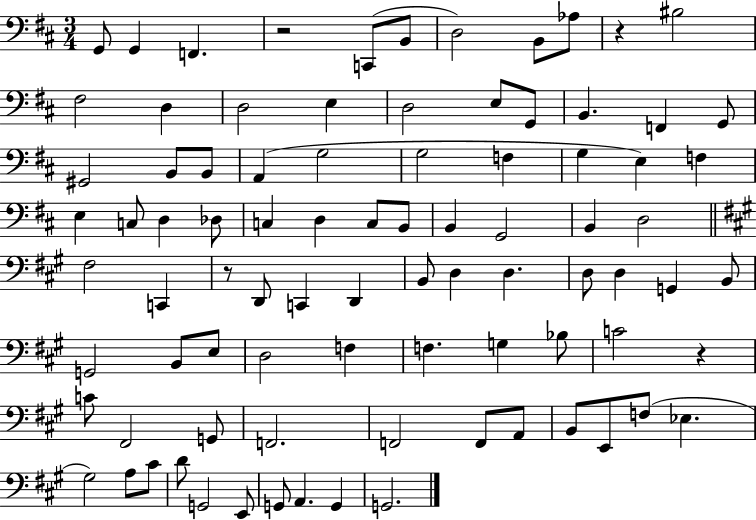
G2/e G2/q F2/q. R/h C2/e B2/e D3/h B2/e Ab3/e R/q B#3/h F#3/h D3/q D3/h E3/q D3/h E3/e G2/e B2/q. F2/q G2/e G#2/h B2/e B2/e A2/q G3/h G3/h F3/q G3/q E3/q F3/q E3/q C3/e D3/q Db3/e C3/q D3/q C3/e B2/e B2/q G2/h B2/q D3/h F#3/h C2/q R/e D2/e C2/q D2/q B2/e D3/q D3/q. D3/e D3/q G2/q B2/e G2/h B2/e E3/e D3/h F3/q F3/q. G3/q Bb3/e C4/h R/q C4/e F#2/h G2/e F2/h. F2/h F2/e A2/e B2/e E2/e F3/e Eb3/q. G#3/h A3/e C#4/e D4/e G2/h E2/e G2/e A2/q. G2/q G2/h.